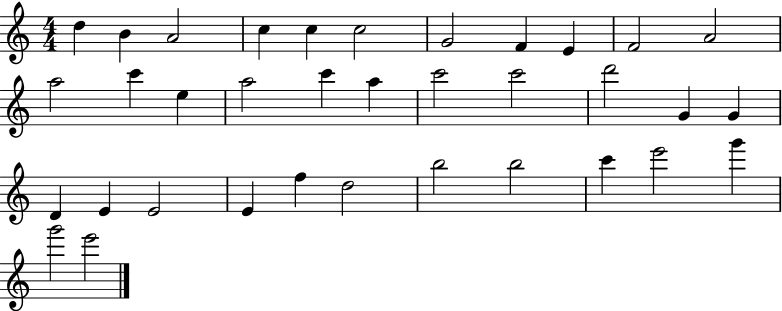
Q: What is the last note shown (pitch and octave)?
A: E6